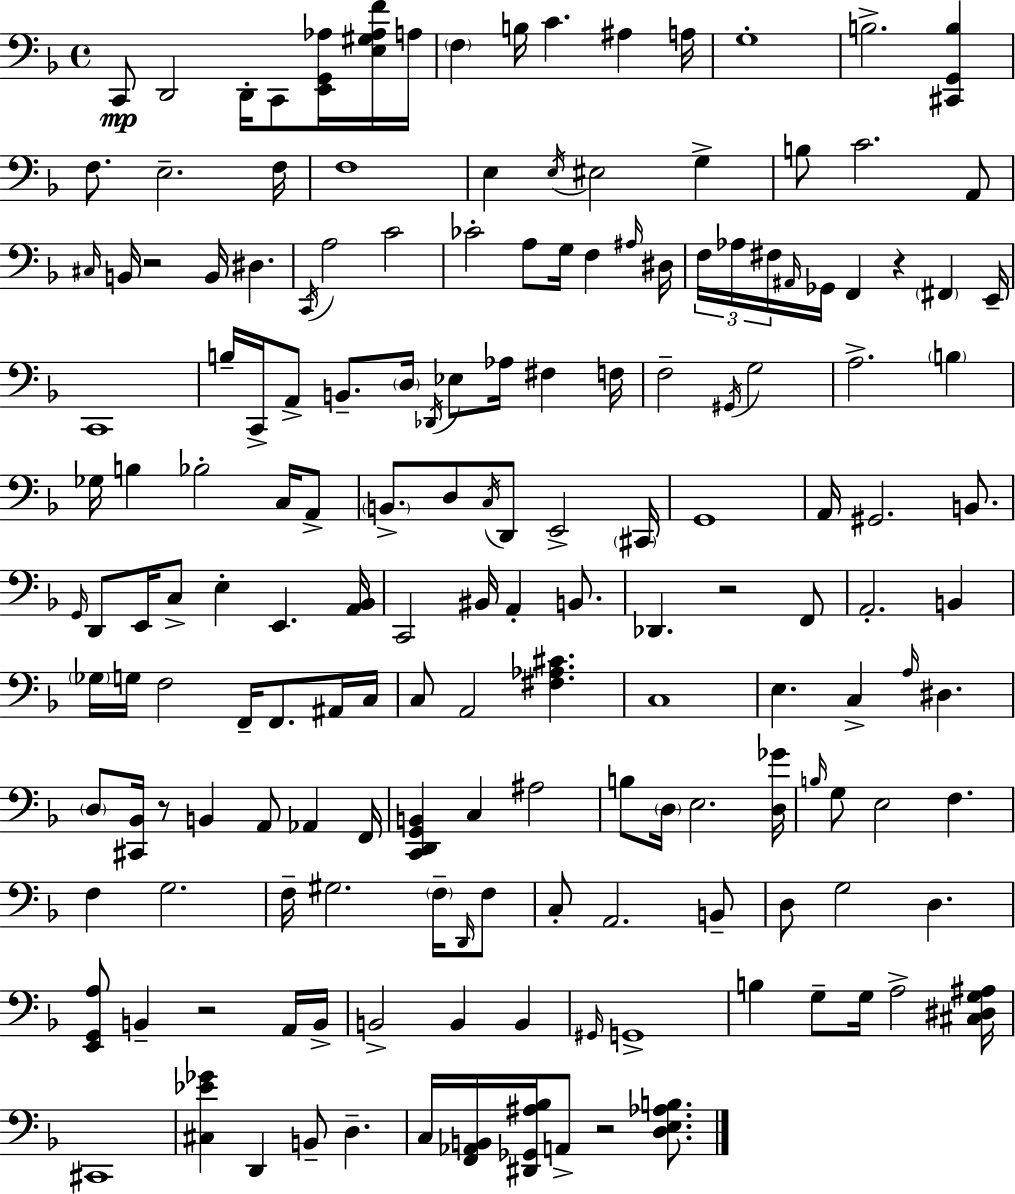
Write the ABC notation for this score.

X:1
T:
M:C
L:1/8
K:F clef=bass
!mp!C,, D,,4 .D,,/2 C,, [E,,G,,_A,]/2 [E,^G,_A,F]/2 =A,/2 | F,2 =B,/2 C3 ^A,2 =A,/2 | .G,8 | !accent!=B,6 [^C,,G,,=B,]2 |
F,3/2 !tenuto!E,6 F,/2 | F,8 | E,2 {/E,/2} ^E,4 !accent!G,2 | =B, C6 A,, |
{^C,/2} =B,,/2 z4 =B,,/2 ^D,3 | {/C,,/2} A,4 C4 | ._C4 A, G,/2 F,2 {^A,/2} ^D,/2 | (3F,/2 _A,/2 ^F,/2 {^A,,/2} _G,,/2 =F,,2 z2 ^F,,2 !tenuto!E,,/2 |
C,,8 | !tenuto!=B,/2 !accent!C,,/2 !accent!A,, !tenuto!=B,,3/2 D,/2 {/_D,,/2} _E, _A,/2 ^F,2 =F,/2 | !tenuto!F,4 {/^G,,/2} =G,4 | !accent!A,6 =B,2 |
_G,/2 =B,2 ._B,4 C,/2 !accent!A,, | !accent!=B,,3/2 D, {/C,/2} D,, !accent!E,,4 ^C,,/2 | G,,8 | A,,/2 ^G,,6 =B,,3/2 |
{G,,/2} D,, E,,/2 !accent!C, .E,2 E,,3 [A,,B,,]/2 | C,,4 ^B,,/2 .A,,2 =B,,3/2 | _D,,3 z4 F,, | .A,,6 =B,,2 |
_G,/2 =G,/2 F,4 !tenuto!F,,/2 F,,3/2 ^A,,/2 C,/2 | C, A,,4 [^F,_A,^C]3 | C,8 | E,3 !accent!C,2 {A,/2} ^D,3 |
D, [^C,,B,,]/2 z =B,,2 A,, _A,,2 F,,/2 | [C,,D,,G,,=B,,]2 C,2 ^A,4 | =B, D,/2 E,6 [D,_G]/2 | {=B,/2} G, E,4 F,3 |
F,2 G,6 | !tenuto!F,/2 ^G,6 !tenuto!F,/2 {D,,/2} F, | .C, A,,6 !tenuto!=B,, | D, G,4 D,3 |
[E,,G,,A,] !tenuto!=B,,2 z4 A,,/2 !accent!=B,,/2 | !accent!=B,,4 =B,,2 =B,,2 | {^G,,/2} !accent!=G,,8 | =B,2 !tenuto!G, G,/2 !accent!A,4 [^C,^D,G,^A,]/2 |
^C,,8 | [^C,_E_G]2 D,,2 !tenuto!=B,, !tenuto!D,3 | C,/2 [F,,_A,,=B,,]/2 [^D,,_G,,^A,_B,]/2 !accent!=A,, z4 [=D,E,_A,=B,]3/2 |]